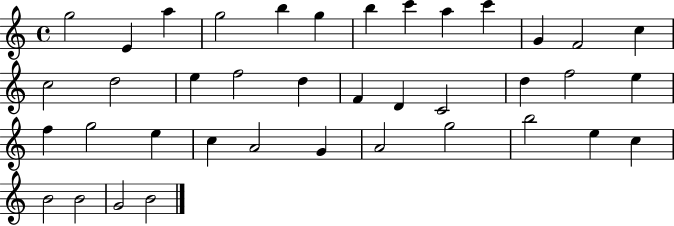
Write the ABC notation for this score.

X:1
T:
M:C
L:1/8
K:C
g4 E2 a2 | g4 b2 g2 | b2 c'2 a2 c'2 | G2 F4 c2 |
c4 d4 | e2 f4 d2 | F2 D2 C4 | d2 f4 e2 |
f2 g4 e2 | c2 A4 G2 | A4 g4 | b4 e2 c2 |
B4 B4 | G4 B4 |]